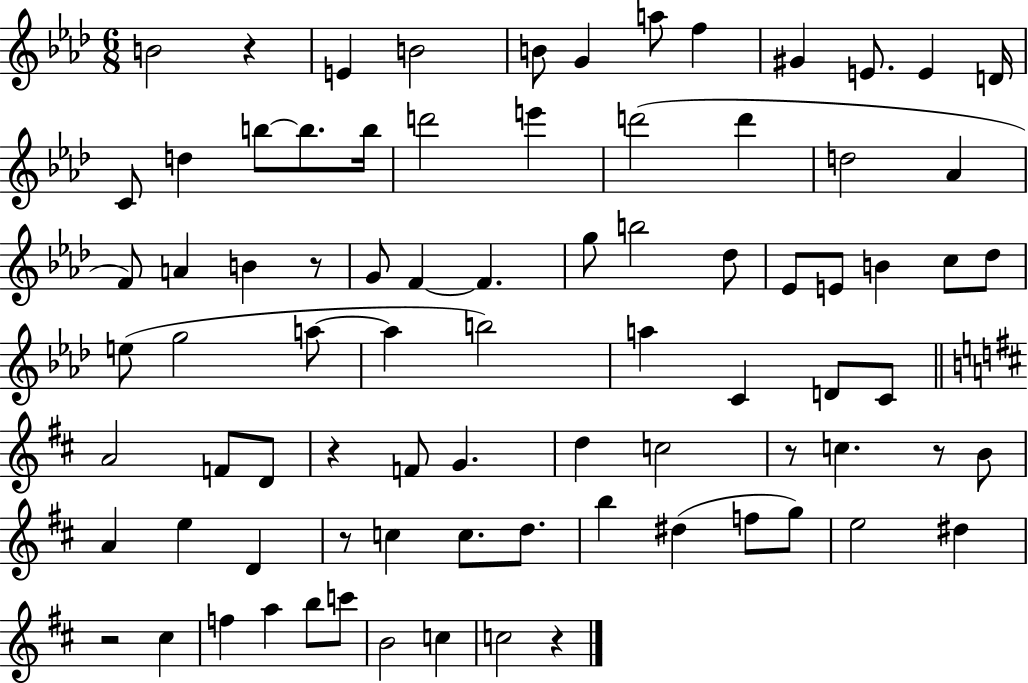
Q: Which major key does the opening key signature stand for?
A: Ab major